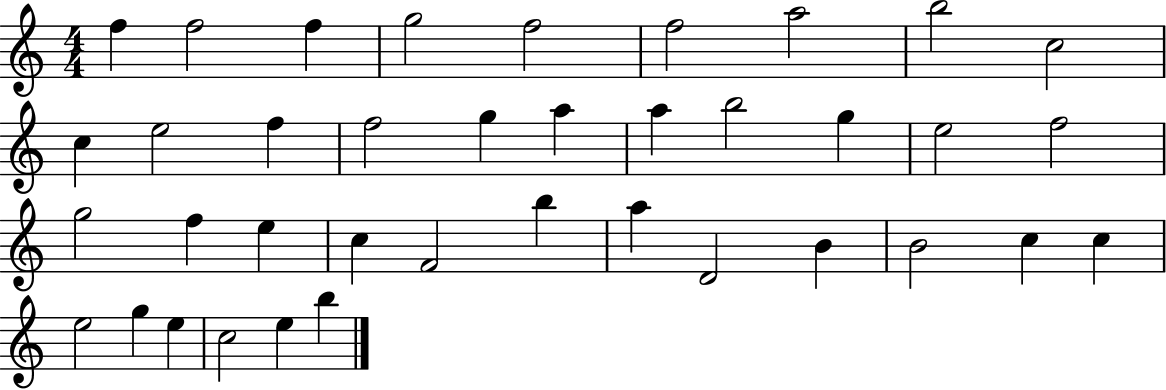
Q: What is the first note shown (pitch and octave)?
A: F5